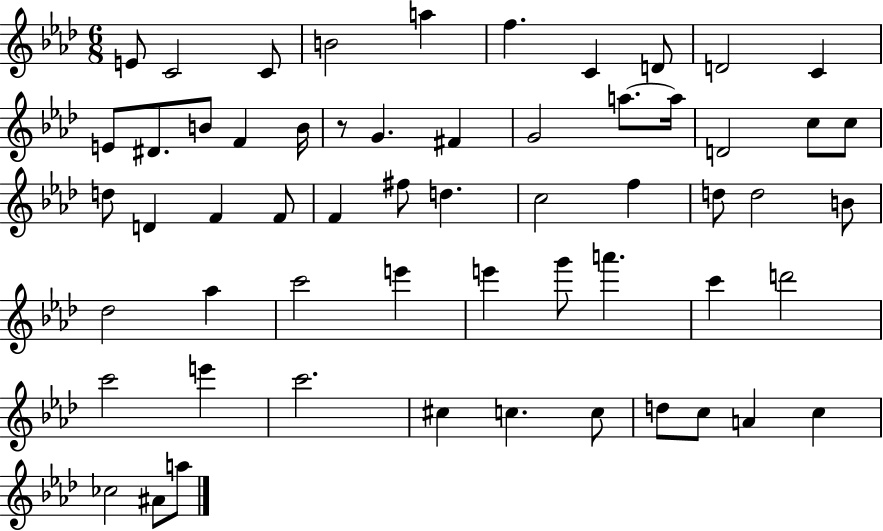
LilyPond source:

{
  \clef treble
  \numericTimeSignature
  \time 6/8
  \key aes \major
  e'8 c'2 c'8 | b'2 a''4 | f''4. c'4 d'8 | d'2 c'4 | \break e'8 dis'8. b'8 f'4 b'16 | r8 g'4. fis'4 | g'2 a''8.~ a''16 | d'2 c''8 c''8 | \break d''8 d'4 f'4 f'8 | f'4 fis''8 d''4. | c''2 f''4 | d''8 d''2 b'8 | \break des''2 aes''4 | c'''2 e'''4 | e'''4 g'''8 a'''4. | c'''4 d'''2 | \break c'''2 e'''4 | c'''2. | cis''4 c''4. c''8 | d''8 c''8 a'4 c''4 | \break ces''2 ais'8 a''8 | \bar "|."
}